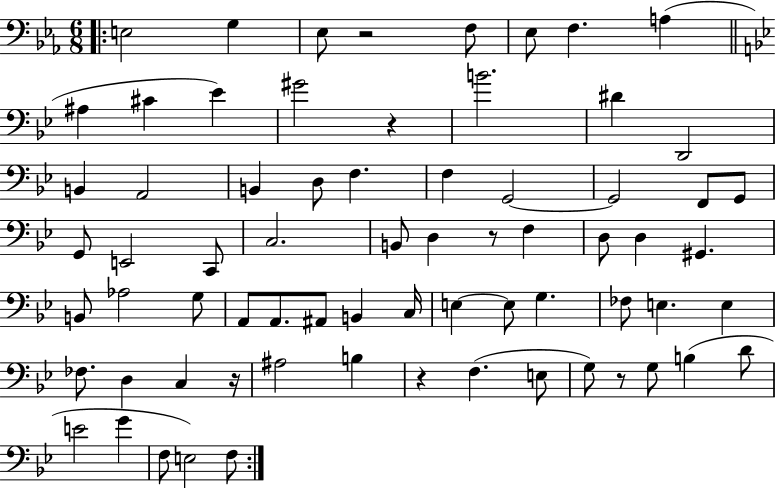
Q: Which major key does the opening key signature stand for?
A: Eb major